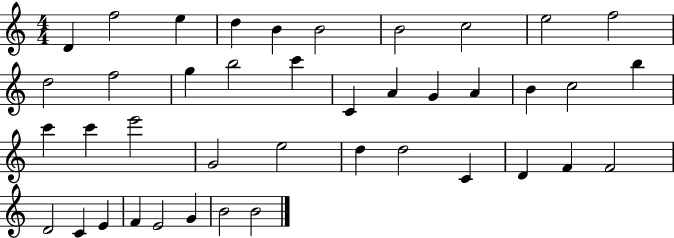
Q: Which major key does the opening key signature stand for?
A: C major